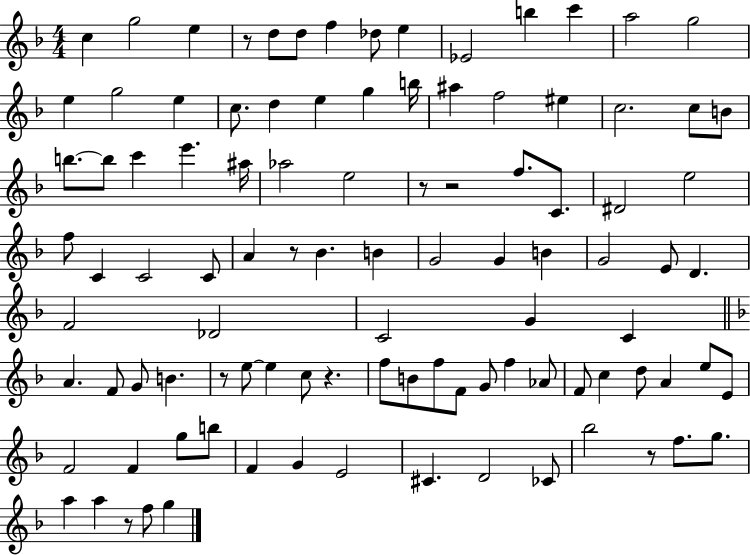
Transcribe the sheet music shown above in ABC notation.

X:1
T:
M:4/4
L:1/8
K:F
c2 g4 e2 | z d d f2 _d e2 | _E4 =b2 c'2 | a4 g4 |
e2 g4 e2 | c3/2 d2 e2 g2 =b/2 | ^a2 f4 ^e2 | c6 c =B |
=b3/2- =b c'2 e'3 ^a/2 | _a4 e4 | z z4 f3/2 C3/2 | ^D4 e4 |
f C2 C4 C | A2 z B3 =B2 | G4 G2 =B2 | G4 E D3 |
F4 _D4 | C4 G2 C2 ||
K:F
A3 F G =B3 | z e- e2 c z3 | f =B f F G f2 _A | F c2 d A2 e E |
F4 F2 g =b | F2 G2 E4 | ^C3 D4 _C | b4 z f3/2 g3/2 |
a2 a2 z f g2 |]